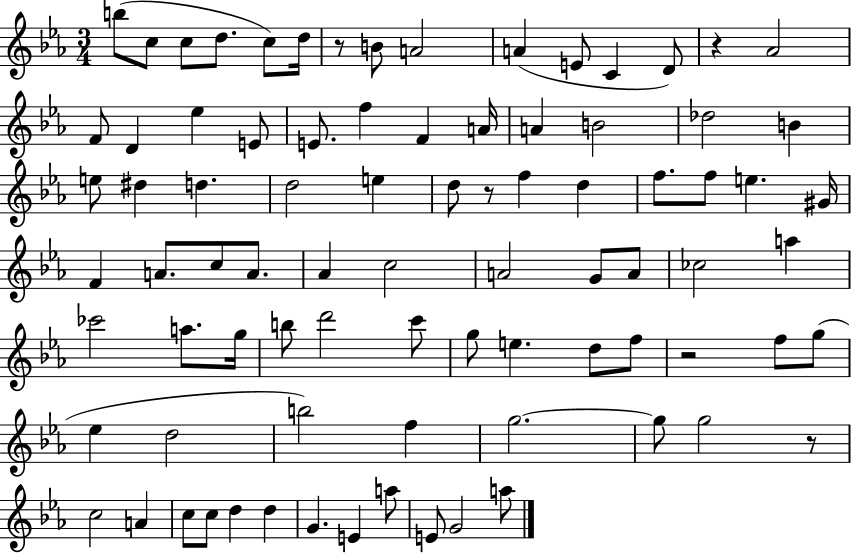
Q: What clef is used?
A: treble